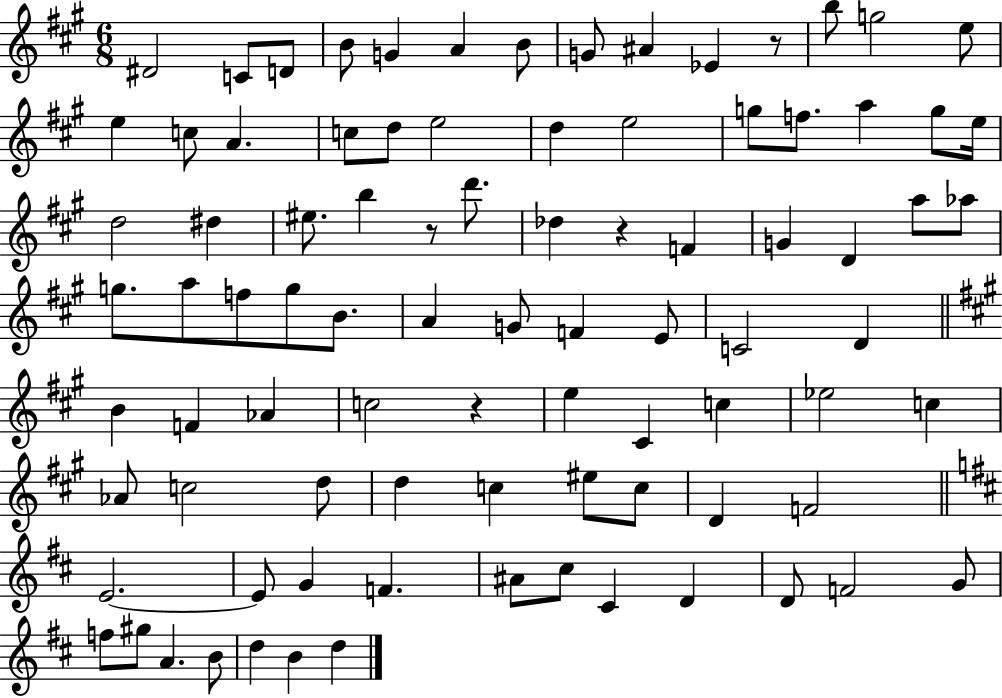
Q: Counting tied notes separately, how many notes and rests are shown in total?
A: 88